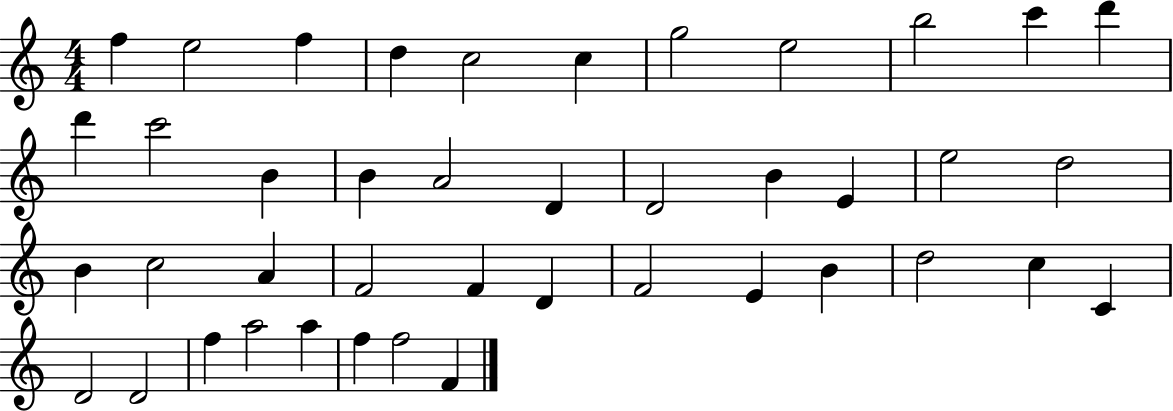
{
  \clef treble
  \numericTimeSignature
  \time 4/4
  \key c \major
  f''4 e''2 f''4 | d''4 c''2 c''4 | g''2 e''2 | b''2 c'''4 d'''4 | \break d'''4 c'''2 b'4 | b'4 a'2 d'4 | d'2 b'4 e'4 | e''2 d''2 | \break b'4 c''2 a'4 | f'2 f'4 d'4 | f'2 e'4 b'4 | d''2 c''4 c'4 | \break d'2 d'2 | f''4 a''2 a''4 | f''4 f''2 f'4 | \bar "|."
}